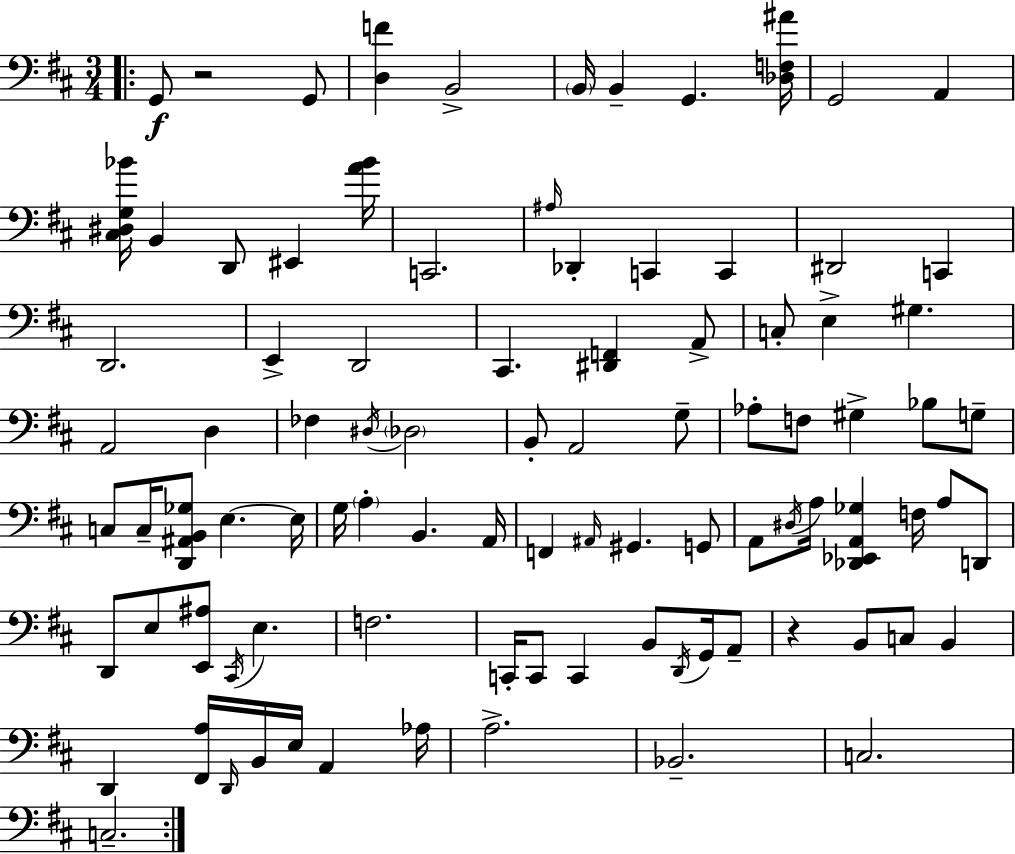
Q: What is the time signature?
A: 3/4